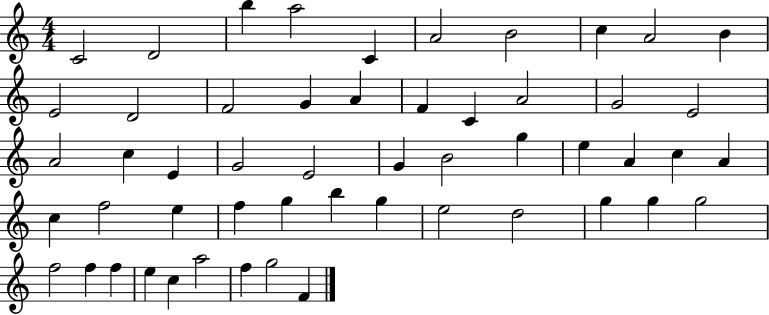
C4/h D4/h B5/q A5/h C4/q A4/h B4/h C5/q A4/h B4/q E4/h D4/h F4/h G4/q A4/q F4/q C4/q A4/h G4/h E4/h A4/h C5/q E4/q G4/h E4/h G4/q B4/h G5/q E5/q A4/q C5/q A4/q C5/q F5/h E5/q F5/q G5/q B5/q G5/q E5/h D5/h G5/q G5/q G5/h F5/h F5/q F5/q E5/q C5/q A5/h F5/q G5/h F4/q